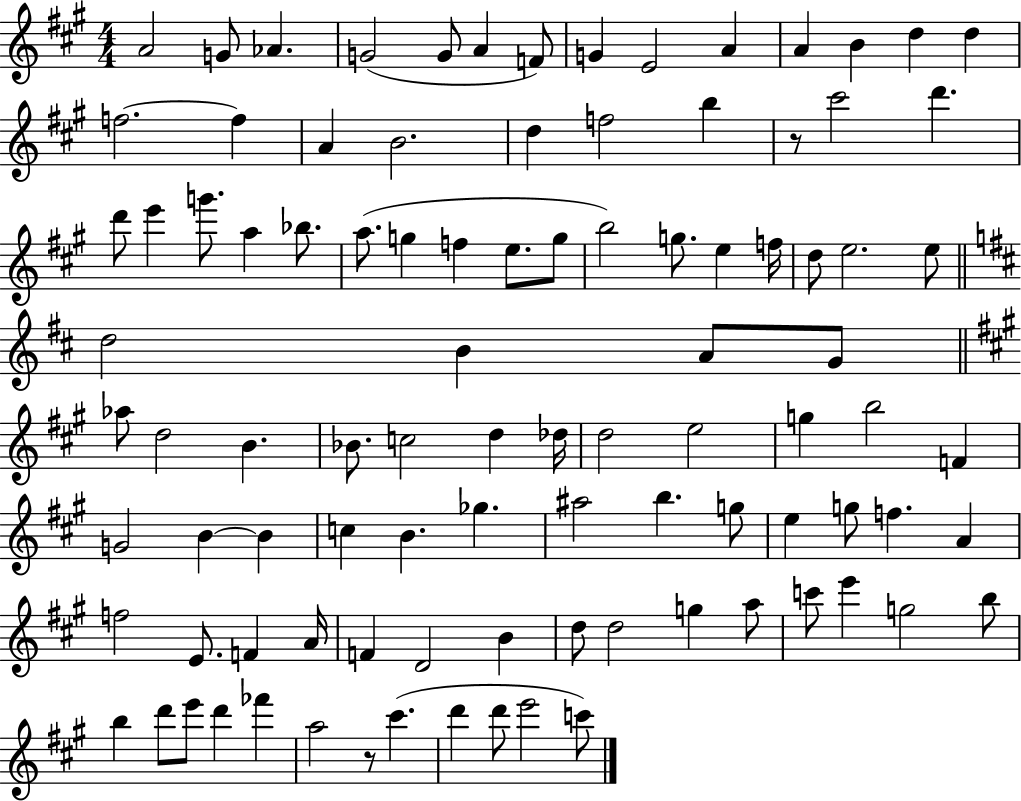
A4/h G4/e Ab4/q. G4/h G4/e A4/q F4/e G4/q E4/h A4/q A4/q B4/q D5/q D5/q F5/h. F5/q A4/q B4/h. D5/q F5/h B5/q R/e C#6/h D6/q. D6/e E6/q G6/e. A5/q Bb5/e. A5/e. G5/q F5/q E5/e. G5/e B5/h G5/e. E5/q F5/s D5/e E5/h. E5/e D5/h B4/q A4/e G4/e Ab5/e D5/h B4/q. Bb4/e. C5/h D5/q Db5/s D5/h E5/h G5/q B5/h F4/q G4/h B4/q B4/q C5/q B4/q. Gb5/q. A#5/h B5/q. G5/e E5/q G5/e F5/q. A4/q F5/h E4/e. F4/q A4/s F4/q D4/h B4/q D5/e D5/h G5/q A5/e C6/e E6/q G5/h B5/e B5/q D6/e E6/e D6/q Fb6/q A5/h R/e C#6/q. D6/q D6/e E6/h C6/e